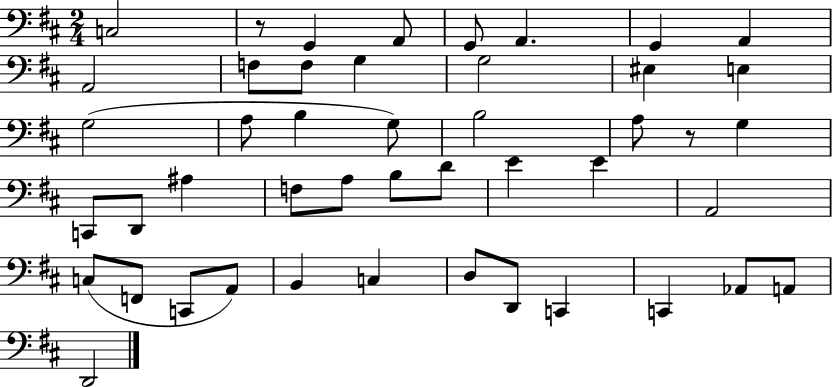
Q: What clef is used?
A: bass